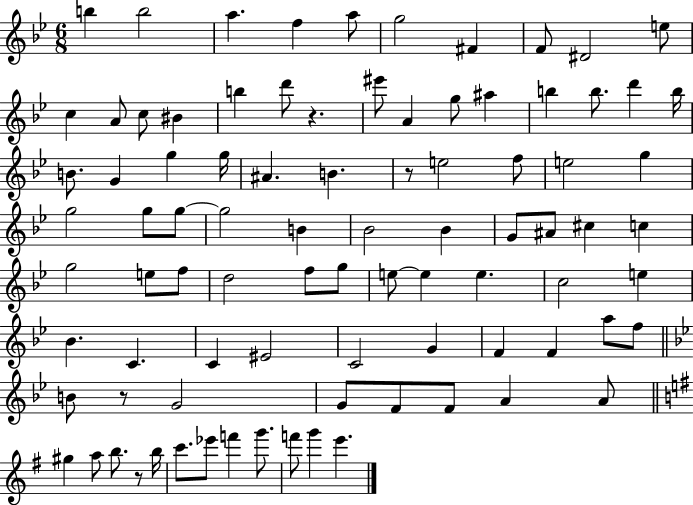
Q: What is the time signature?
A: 6/8